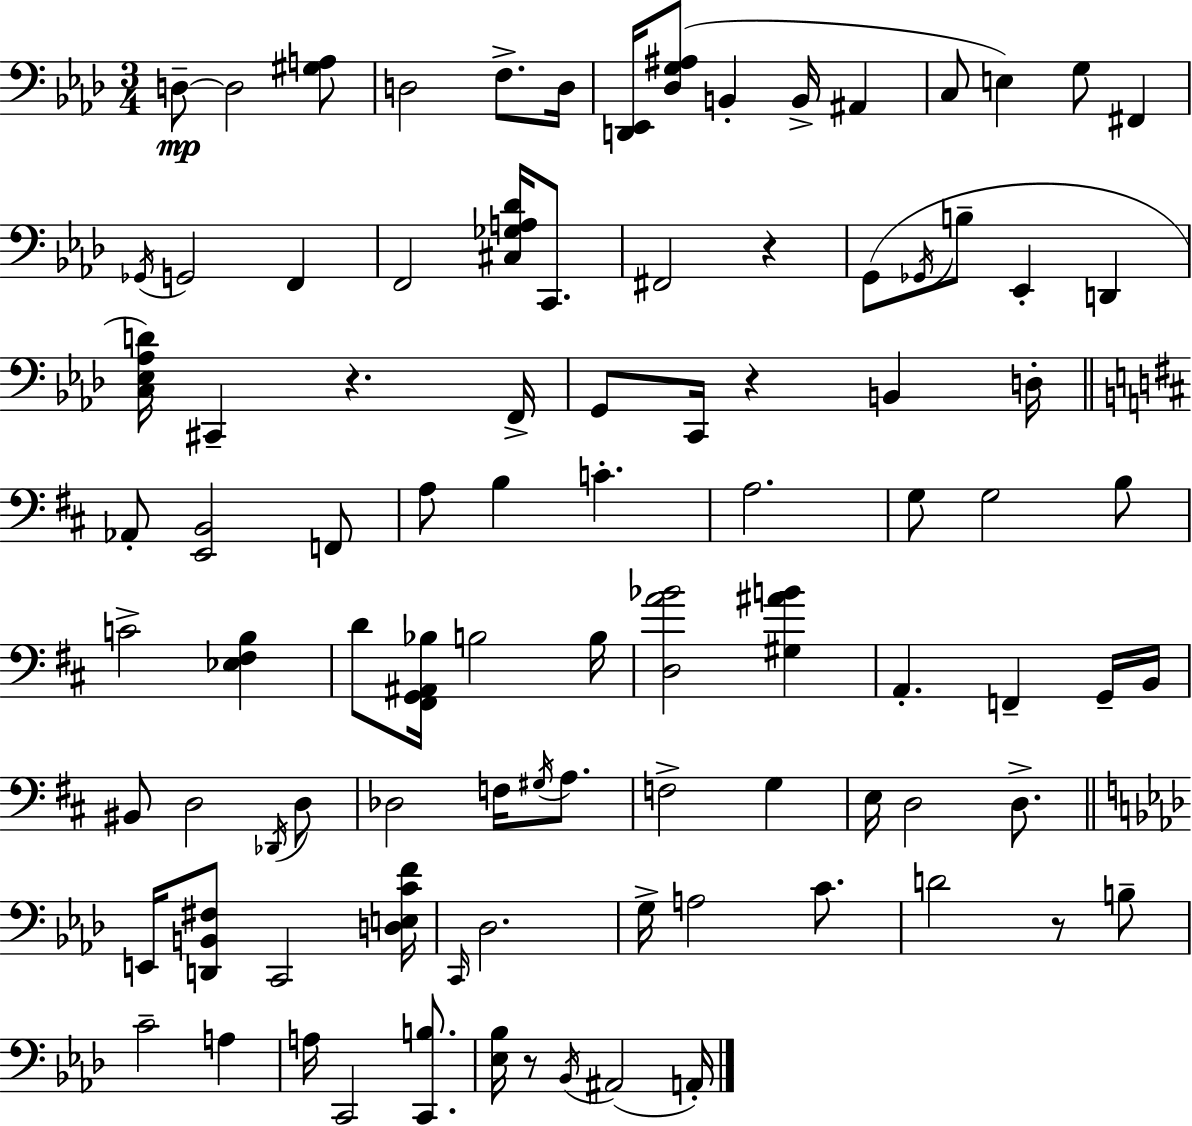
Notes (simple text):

D3/e D3/h [G#3,A3]/e D3/h F3/e. D3/s [D2,Eb2]/s [Db3,G3,A#3]/e B2/q B2/s A#2/q C3/e E3/q G3/e F#2/q {Gb2/s} G2/h F2/q F2/h [C#3,Gb3,A3,Db4]/s C2/e. F#2/h R/q G2/e {Gb2/s} B3/e Eb2/q D2/q [C3,Eb3,Ab3,D4]/s C#2/q R/q. F2/s G2/e C2/s R/q B2/q D3/s Ab2/e [E2,B2]/h F2/e A3/e B3/q C4/q. A3/h. G3/e G3/h B3/e C4/h [Eb3,F#3,B3]/q D4/e [F#2,G2,A#2,Bb3]/s B3/h B3/s [D3,A4,Bb4]/h [G#3,A#4,B4]/q A2/q. F2/q G2/s B2/s B#2/e D3/h {Db2/s} D3/e Db3/h F3/s {G#3/s} A3/e. F3/h G3/q E3/s D3/h D3/e. E2/s [D2,B2,F#3]/e C2/h [D3,E3,C4,F4]/s {C2/s} Db3/h. G3/s A3/h C4/e. D4/h R/e B3/e C4/h A3/q A3/s C2/h [C2,B3]/e. [Eb3,Bb3]/s R/e {Bb2/s} A#2/h A2/s